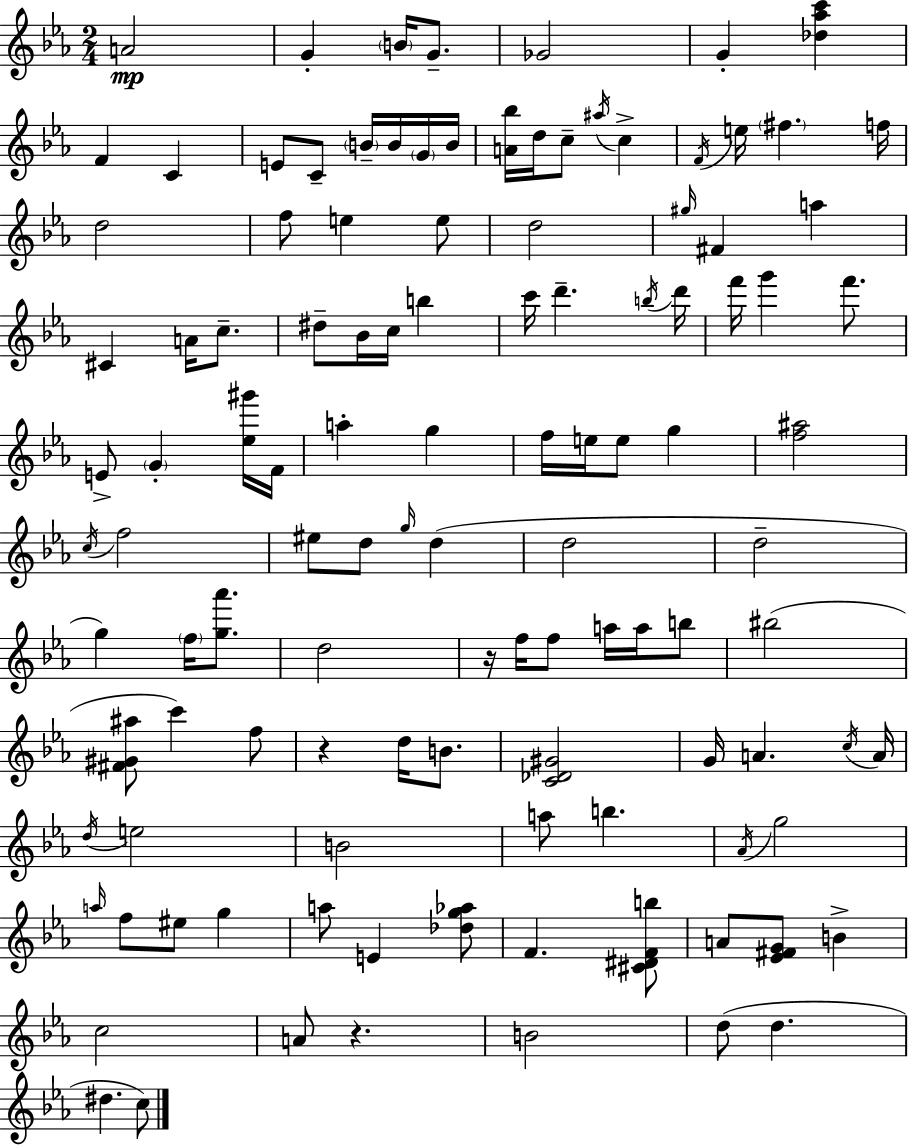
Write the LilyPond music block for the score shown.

{
  \clef treble
  \numericTimeSignature
  \time 2/4
  \key c \minor
  a'2\mp | g'4-. \parenthesize b'16 g'8.-- | ges'2 | g'4-. <des'' aes'' c'''>4 | \break f'4 c'4 | e'8 c'8-- \parenthesize b'16-- b'16 \parenthesize g'16 b'16 | <a' bes''>16 d''16 c''8-- \acciaccatura { ais''16 } c''4-> | \acciaccatura { f'16 } e''16 \parenthesize fis''4. f''16 | \break d''2 | f''8 e''4 e''8 | d''2 | \grace { gis''16 } fis'4 a''4 | \break cis'4 a'16 c''8.-- | dis''8-- bes'16 c''16 b''4 | c'''16 d'''4.-- \acciaccatura { b''16 } d'''16 | f'''16 g'''4 f'''8. | \break e'8-> \parenthesize g'4-. <ees'' gis'''>16 f'16 | a''4-. g''4 | f''16 e''16 e''8 g''4 | <f'' ais''>2 | \break \acciaccatura { c''16 } f''2 | eis''8 d''8 \grace { g''16 }( d''4 | d''2 | d''2-- | \break g''4) \parenthesize f''16 <g'' aes'''>8. | d''2 | r16 f''16 f''8 a''16 a''16 b''8 | bis''2( | \break <fis' gis' ais''>8 c'''4) f''8 | r4 d''16 b'8. | <c' des' gis'>2 | g'16 a'4. \acciaccatura { c''16 } a'16 | \break \acciaccatura { d''16 } e''2 | b'2 | a''8 b''4. | \acciaccatura { aes'16 } g''2 | \break \grace { a''16 } f''8 eis''8 g''4 | a''8 e'4 <des'' g'' aes''>8 | f'4. <cis' dis' f' b''>8 | a'8 <ees' fis' g'>8 b'4-> | \break c''2 | a'8 r4. | b'2 | d''8( d''4. | \break dis''4. c''8) | \bar "|."
}